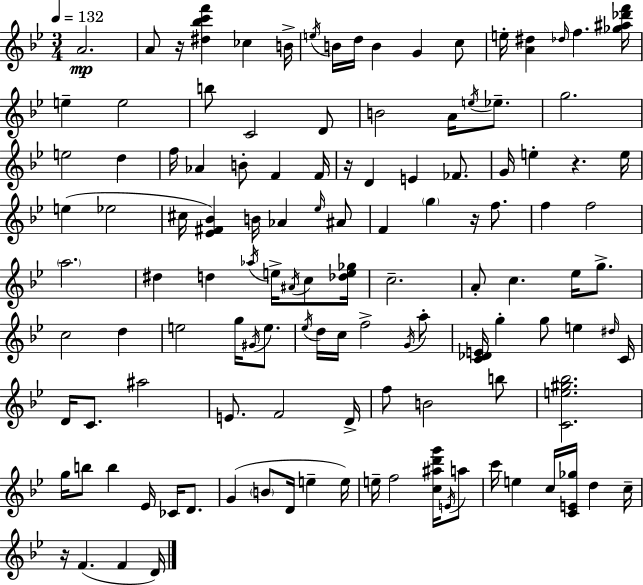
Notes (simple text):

A4/h. A4/e R/s [D#5,Bb5,C6,F6]/q Cb5/q B4/s {E5/s} B4/s D5/s B4/q G4/q C5/e E5/s [A4,D#5]/q {Db5/s} F5/q. [Gb5,A#5,Db6,F6]/s E5/q E5/h B5/e C4/h D4/e B4/h A4/s {E5/s} Eb5/e. G5/h. E5/h D5/q F5/s Ab4/q B4/e F4/q F4/s R/s D4/q E4/q Fb4/e. G4/s E5/q R/q. E5/s E5/q Eb5/h C#5/s [Eb4,F#4,Bb4]/q B4/s Ab4/q {Eb5/s} A#4/e F4/q G5/q R/s F5/e. F5/q F5/h A5/h. D#5/q D5/q {Ab5/s} E5/s {A#4/s} C5/e [Db5,E5,Gb5]/s C5/h. A4/e C5/q. Eb5/s G5/e. C5/h D5/q E5/h G5/s {G#4/s} E5/e. {Eb5/s} D5/s C5/s F5/h {G4/s} A5/e [C4,Db4,E4]/s G5/q G5/e E5/q {D#5/s} C4/s D4/s C4/e. A#5/h E4/e. F4/h D4/s F5/e B4/h B5/e [C4,E5,G#5,Bb5]/h. G5/s B5/e B5/q Eb4/s Cb4/s D4/e. G4/q B4/e D4/s E5/q E5/s E5/s F5/h [C5,A#5,D6,G6]/s {E4/s} A5/e C6/s E5/q C5/s [C4,E4,Gb5]/s D5/q C5/s R/s F4/q. F4/q D4/s